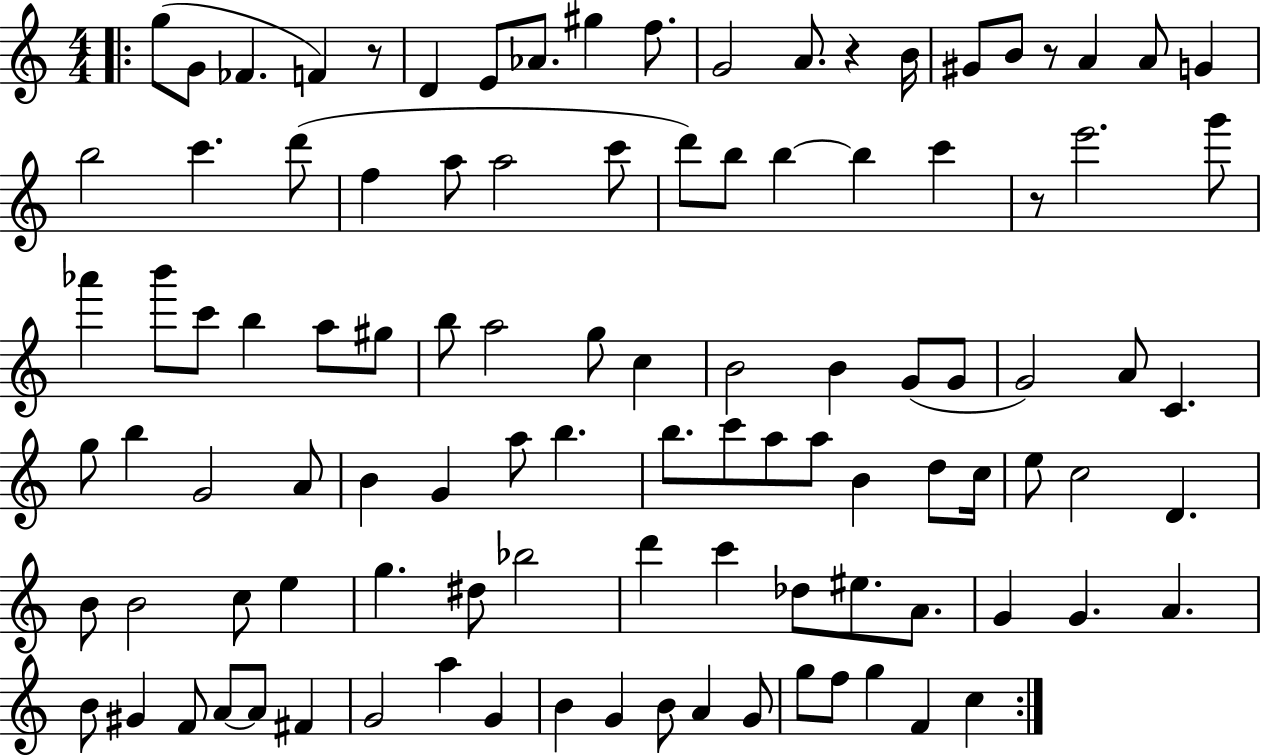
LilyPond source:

{
  \clef treble
  \numericTimeSignature
  \time 4/4
  \key c \major
  \repeat volta 2 { \bar ".|:" g''8( g'8 fes'4. f'4) r8 | d'4 e'8 aes'8. gis''4 f''8. | g'2 a'8. r4 b'16 | gis'8 b'8 r8 a'4 a'8 g'4 | \break b''2 c'''4. d'''8( | f''4 a''8 a''2 c'''8 | d'''8) b''8 b''4~ b''4 c'''4 | r8 e'''2. g'''8 | \break aes'''4 b'''8 c'''8 b''4 a''8 gis''8 | b''8 a''2 g''8 c''4 | b'2 b'4 g'8( g'8 | g'2) a'8 c'4. | \break g''8 b''4 g'2 a'8 | b'4 g'4 a''8 b''4. | b''8. c'''8 a''8 a''8 b'4 d''8 c''16 | e''8 c''2 d'4. | \break b'8 b'2 c''8 e''4 | g''4. dis''8 bes''2 | d'''4 c'''4 des''8 eis''8. a'8. | g'4 g'4. a'4. | \break b'8 gis'4 f'8 a'8~ a'8 fis'4 | g'2 a''4 g'4 | b'4 g'4 b'8 a'4 g'8 | g''8 f''8 g''4 f'4 c''4 | \break }
}